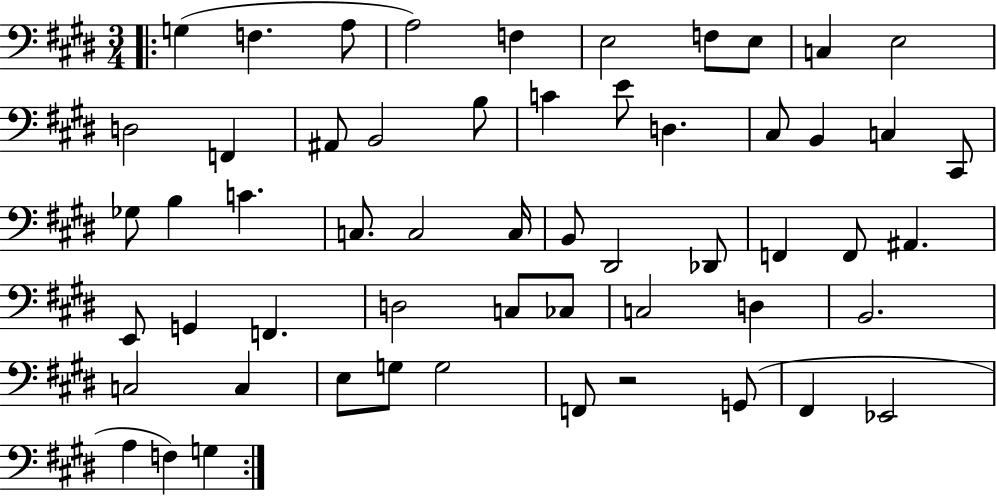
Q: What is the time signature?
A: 3/4